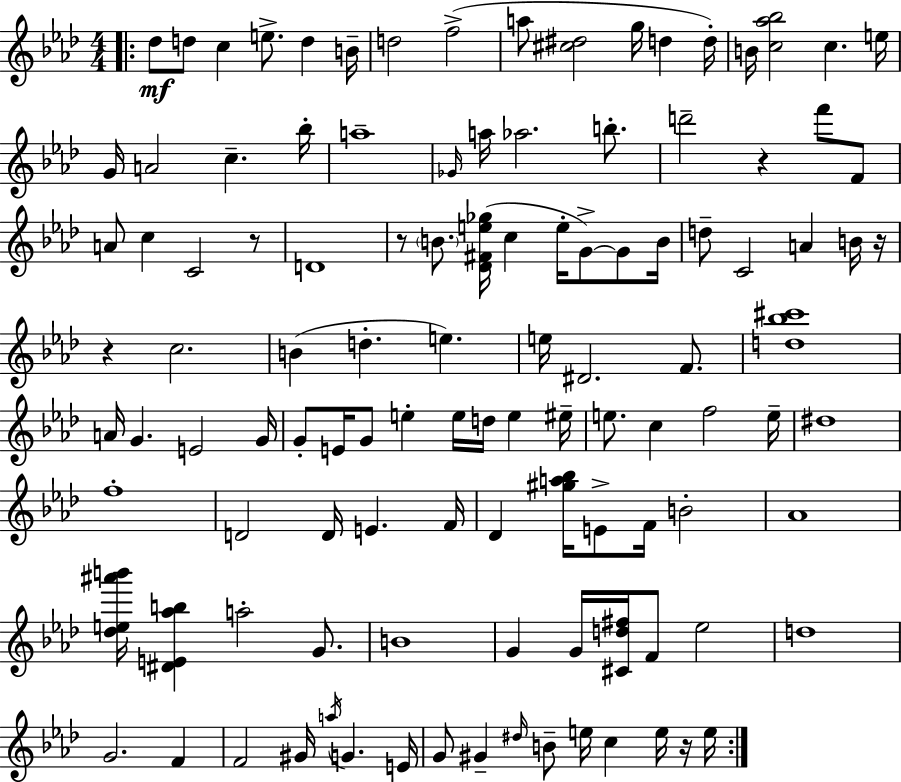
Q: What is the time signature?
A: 4/4